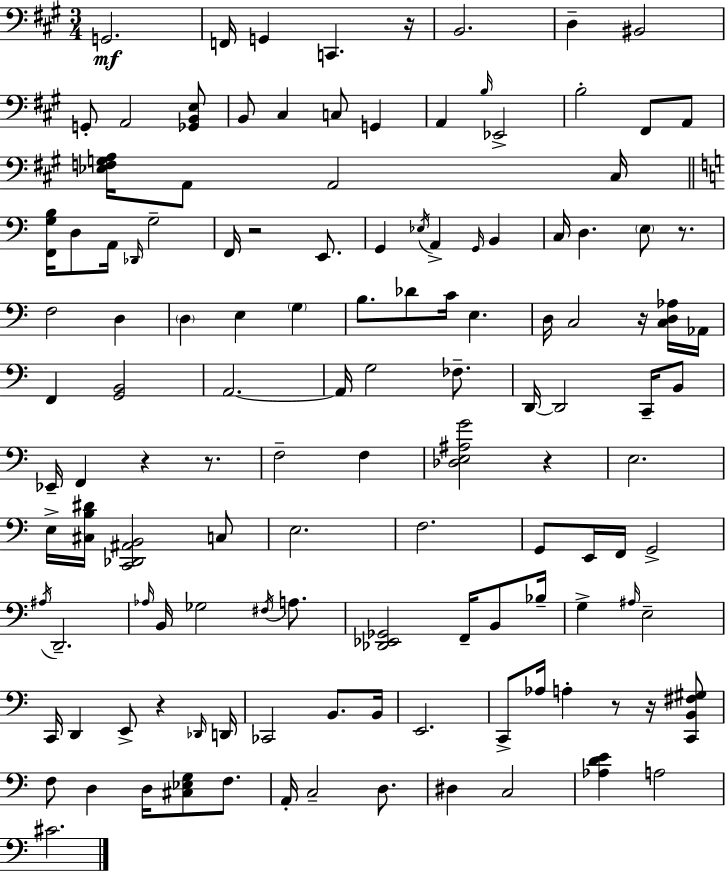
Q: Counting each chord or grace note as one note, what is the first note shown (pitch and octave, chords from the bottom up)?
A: G2